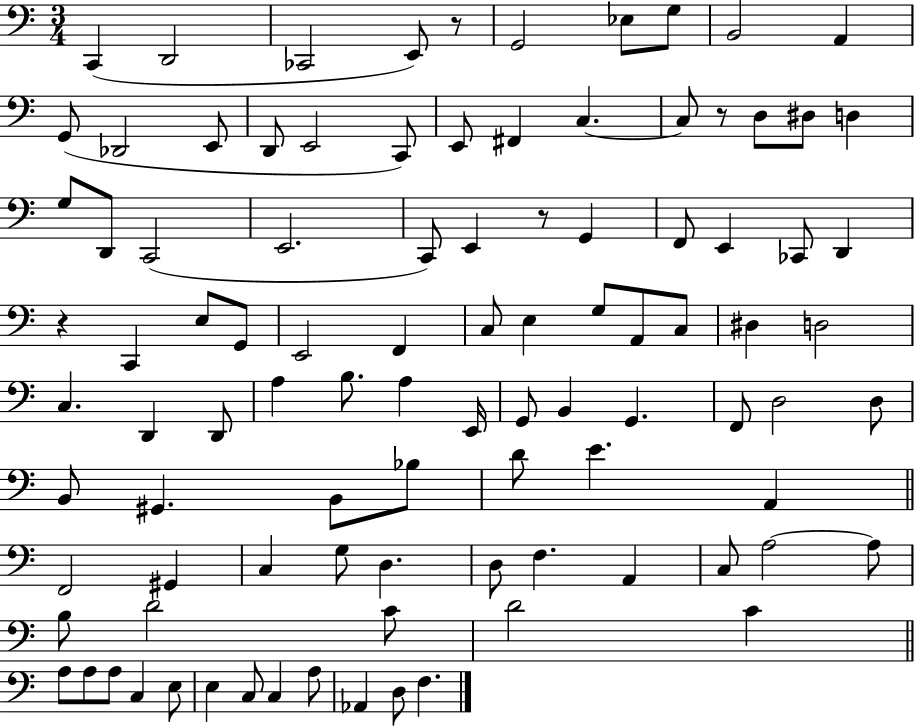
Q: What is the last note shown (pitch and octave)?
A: F3